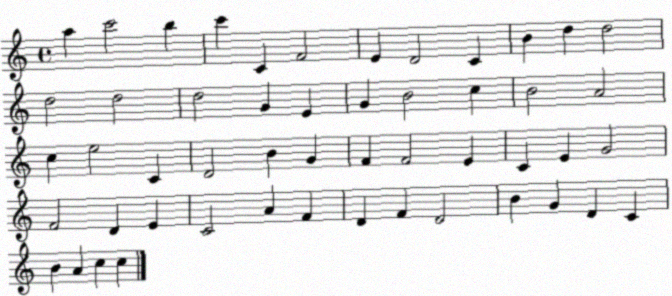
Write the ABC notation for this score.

X:1
T:
M:C
L:1/8
K:C
a2 c'4 b2 | c'2 C2 F4 | E2 D4 C2 | B2 d2 d4 |
d4 d4 | d4 G2 E2 | G2 B4 c2 | B4 A4 |
c2 e4 C2 | D4 B2 G2 | F2 F4 E2 | C2 E2 G4 |
F4 D2 E2 | C4 A2 F2 | D2 F2 D4 | B2 G2 D2 C2 |
B2 A2 c2 c2 |]